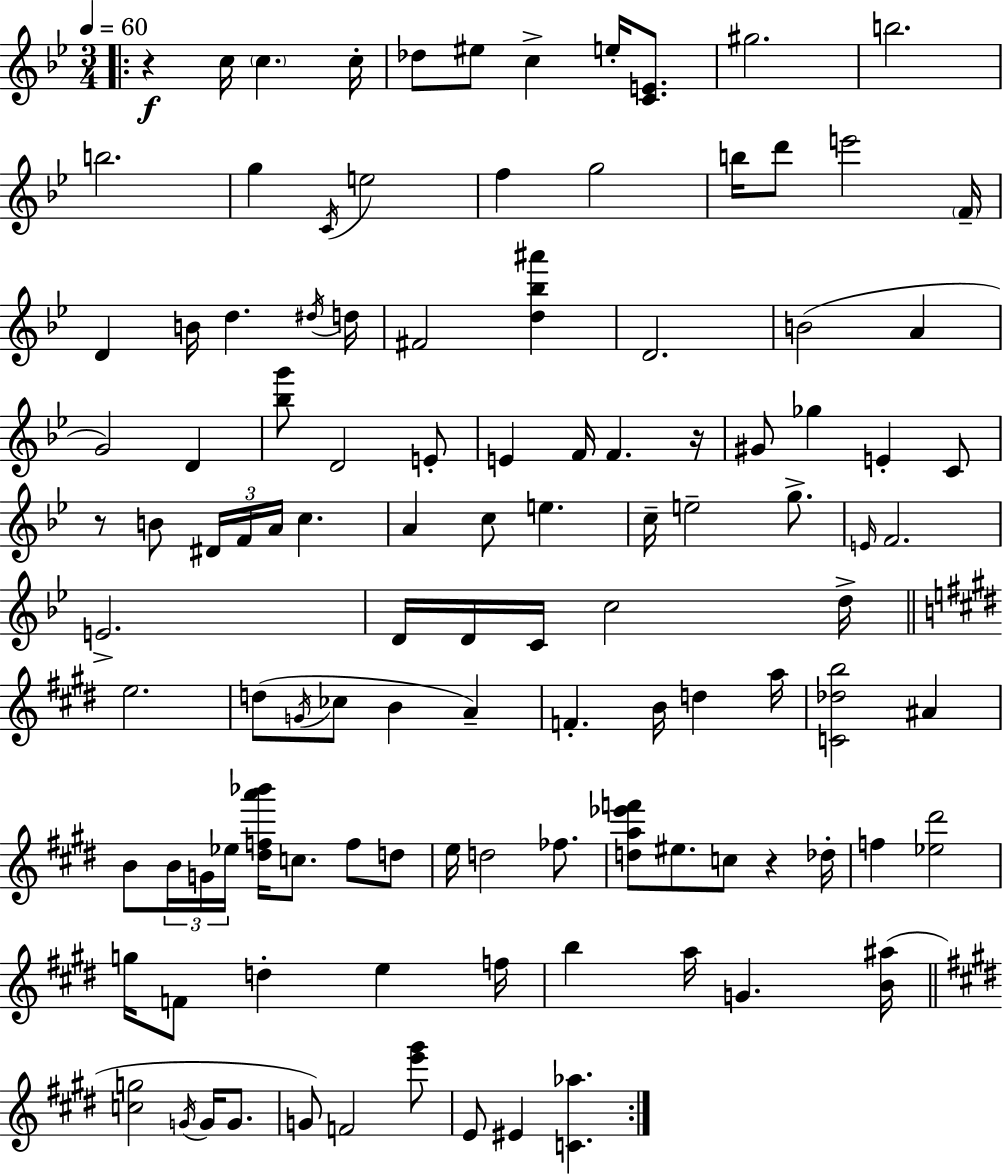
R/q C5/s C5/q. C5/s Db5/e E#5/e C5/q E5/s [C4,E4]/e. G#5/h. B5/h. B5/h. G5/q {C4/s} E5/h F5/q G5/h B5/s D6/e E6/h F4/s D4/q B4/s D5/q. {D#5/s} D5/s F#4/h [D5,Bb5,A#6]/q D4/h. B4/h A4/q G4/h D4/q [Bb5,G6]/e D4/h E4/e E4/q F4/s F4/q. R/s G#4/e Gb5/q E4/q C4/e R/e B4/e 3(D#4/s F4/s A4/s) C5/q. A4/q C5/e E5/q. C5/s E5/h G5/e. {E4/s} F4/h. E4/h. D4/s D4/s C4/s C5/h D5/s E5/h. D5/e {G4/s} Cb5/e B4/q A4/q F4/q. B4/s D5/q A5/s [C4,Db5,B5]/h A#4/q B4/e 3(B4/s G4/s Eb5/s) [D#5,F5,A6,Bb6]/s C5/e. F5/e D5/e E5/s D5/h Fb5/e. [D5,A5,Eb6,F6]/e E#5/e. C5/e R/q Db5/s F5/q [Eb5,D#6]/h G5/s F4/e D5/q E5/q F5/s B5/q A5/s G4/q. [B4,A#5]/s [C5,G5]/h {G4/s} G4/s G4/e. G4/e F4/h [E6,G#6]/e E4/e E#4/q [C4,Ab5]/q.